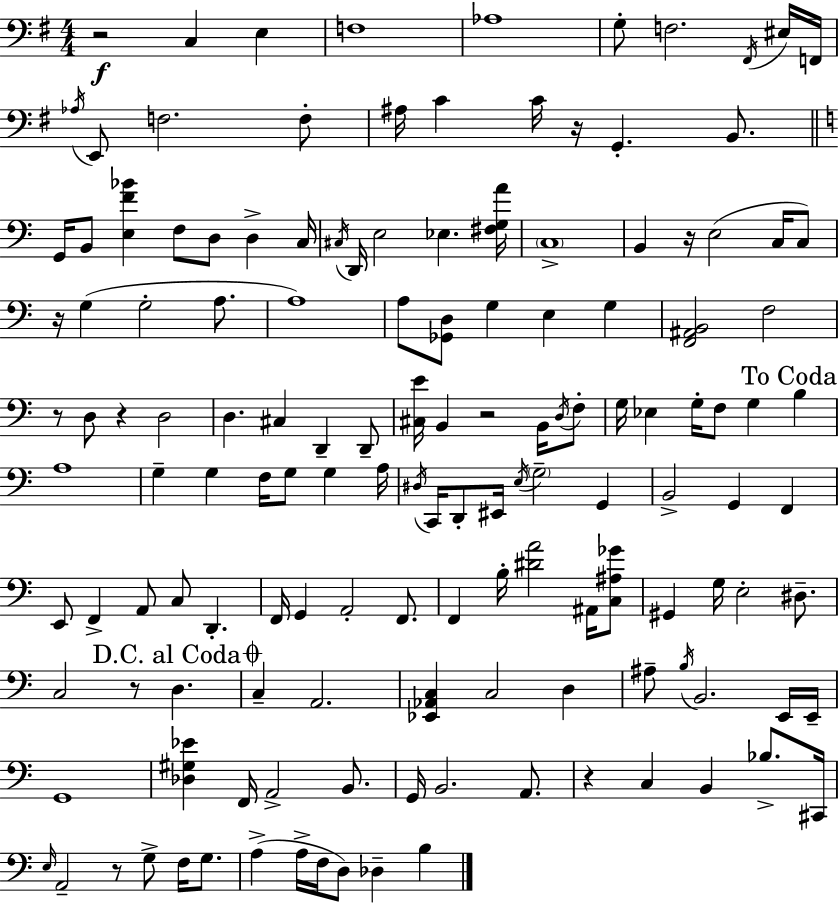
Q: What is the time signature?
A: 4/4